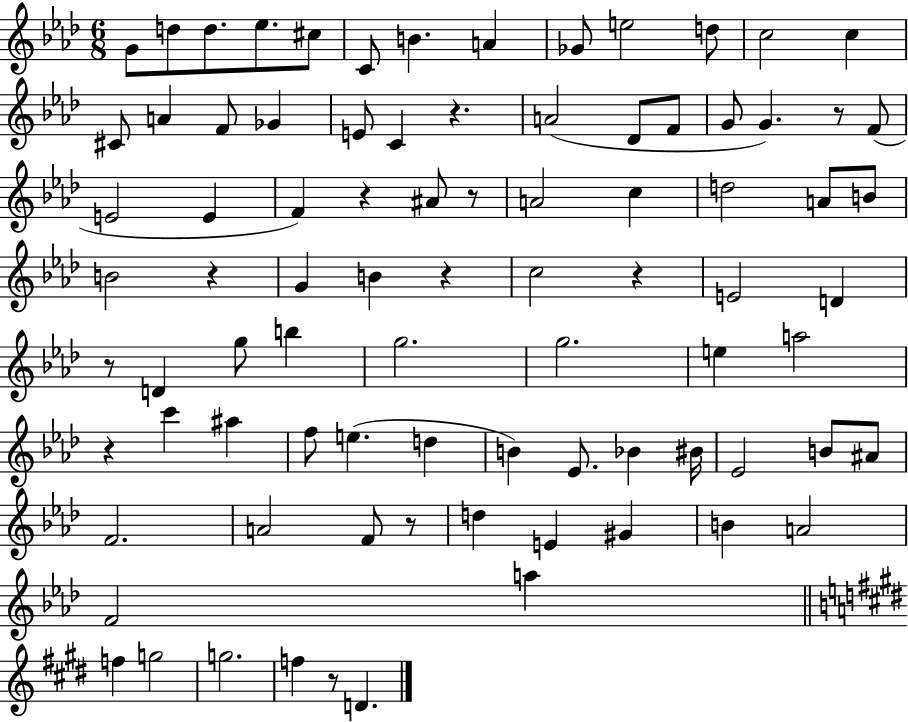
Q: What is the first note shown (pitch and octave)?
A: G4